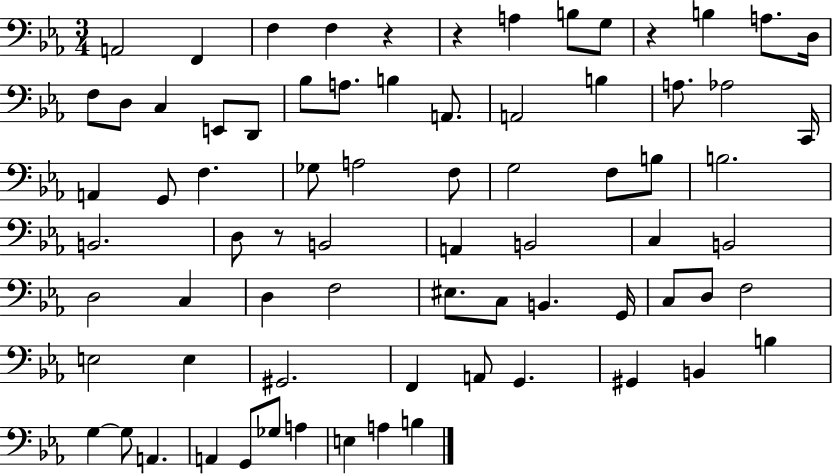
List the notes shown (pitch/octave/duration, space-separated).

A2/h F2/q F3/q F3/q R/q R/q A3/q B3/e G3/e R/q B3/q A3/e. D3/s F3/e D3/e C3/q E2/e D2/e Bb3/e A3/e. B3/q A2/e. A2/h B3/q A3/e. Ab3/h C2/s A2/q G2/e F3/q. Gb3/e A3/h F3/e G3/h F3/e B3/e B3/h. B2/h. D3/e R/e B2/h A2/q B2/h C3/q B2/h D3/h C3/q D3/q F3/h E#3/e. C3/e B2/q. G2/s C3/e D3/e F3/h E3/h E3/q G#2/h. F2/q A2/e G2/q. G#2/q B2/q B3/q G3/q G3/e A2/q. A2/q G2/e Gb3/e A3/q E3/q A3/q B3/q